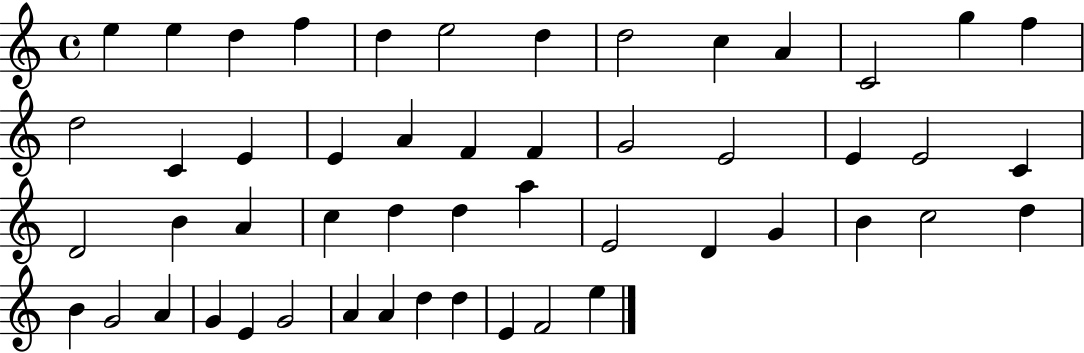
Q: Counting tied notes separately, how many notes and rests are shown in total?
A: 51